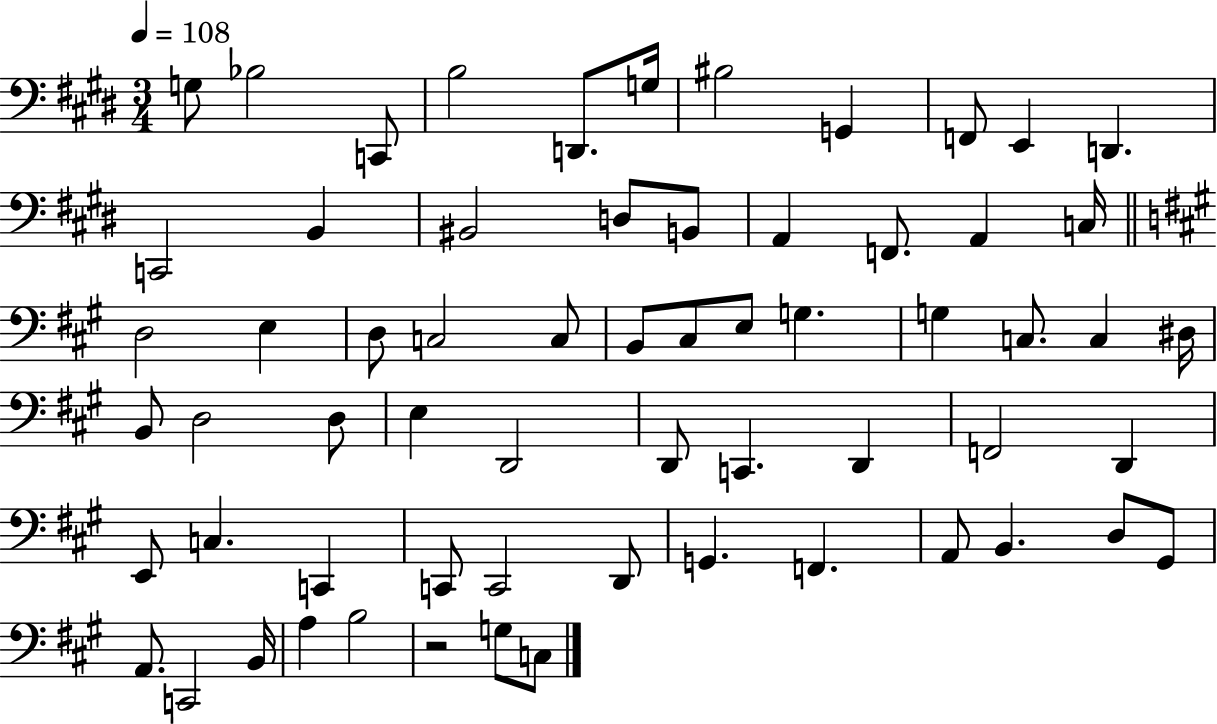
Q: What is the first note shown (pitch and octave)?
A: G3